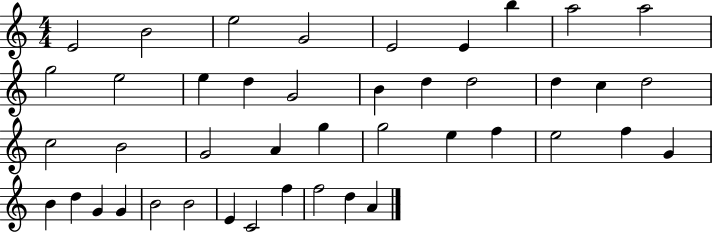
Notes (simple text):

E4/h B4/h E5/h G4/h E4/h E4/q B5/q A5/h A5/h G5/h E5/h E5/q D5/q G4/h B4/q D5/q D5/h D5/q C5/q D5/h C5/h B4/h G4/h A4/q G5/q G5/h E5/q F5/q E5/h F5/q G4/q B4/q D5/q G4/q G4/q B4/h B4/h E4/q C4/h F5/q F5/h D5/q A4/q